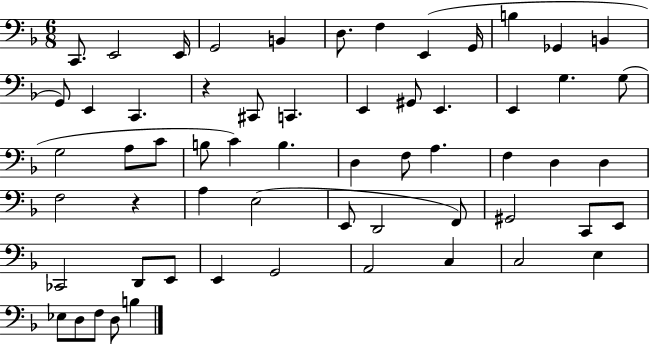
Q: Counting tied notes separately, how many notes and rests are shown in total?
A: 60